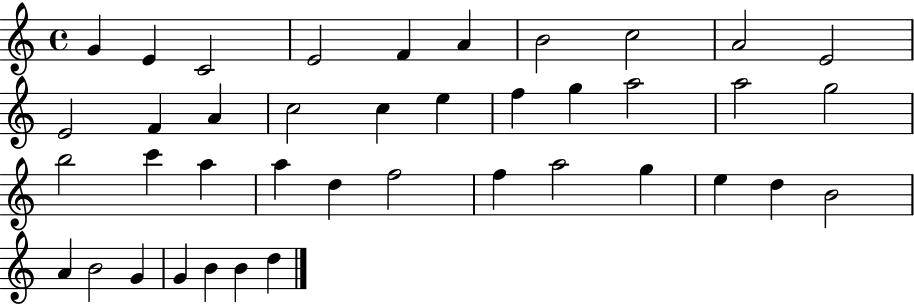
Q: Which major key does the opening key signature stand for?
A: C major